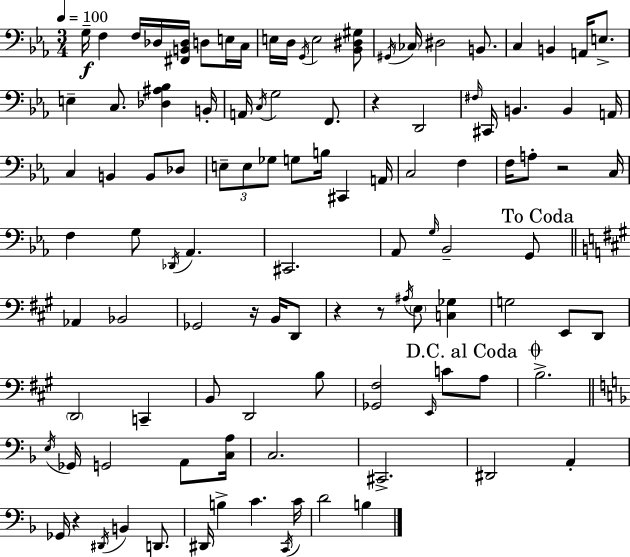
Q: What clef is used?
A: bass